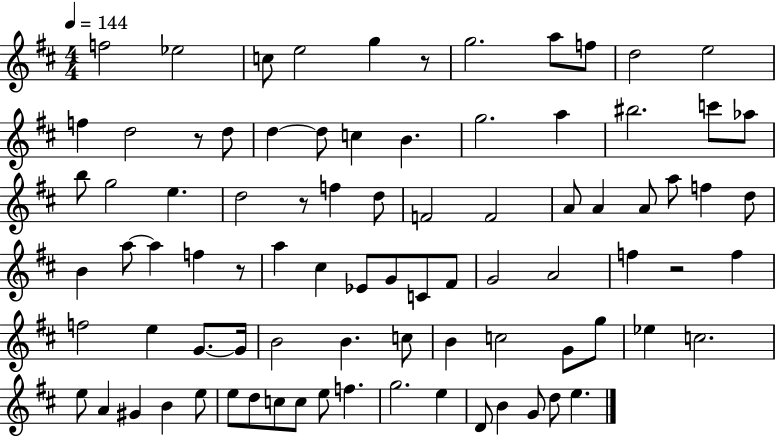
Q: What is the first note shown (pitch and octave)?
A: F5